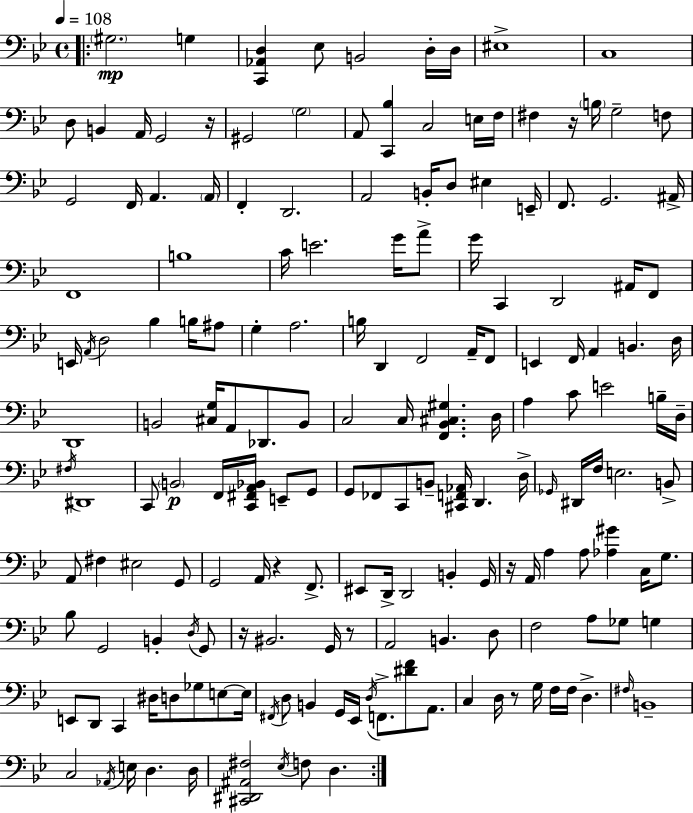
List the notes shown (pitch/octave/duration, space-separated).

G#3/h. G3/q [C2,Ab2,D3]/q Eb3/e B2/h D3/s D3/s E#3/w C3/w D3/e B2/q A2/s G2/h R/s G#2/h G3/h A2/e [C2,Bb3]/q C3/h E3/s F3/s F#3/q R/s B3/s G3/h F3/e G2/h F2/s A2/q. A2/s F2/q D2/h. A2/h B2/s D3/e E#3/q E2/s F2/e. G2/h. A#2/s F2/w B3/w C4/s E4/h. G4/s A4/e G4/s C2/q D2/h A#2/s F2/e E2/s {A2/s} D3/h Bb3/q B3/s A#3/e G3/q A3/h. B3/s D2/q F2/h A2/s F2/e E2/q F2/s A2/q B2/q. D3/s D2/w B2/h [C#3,G3]/s A2/e Db2/e. B2/e C3/h C3/s [F2,Bb2,C#3,G#3]/q. D3/s A3/q C4/e E4/h B3/s D3/s {F#3/s} D#2/w C2/e B2/h F2/s [C2,F#2,A2,Bb2]/s E2/e G2/e G2/e Fb2/e C2/e B2/e [C#2,F2,Ab2]/s D2/q. D3/s {Gb2/s} D#2/s F3/s E3/h. B2/e A2/e F#3/q E#3/h G2/e G2/h A2/s R/q F2/e. E#2/e D2/s D2/h B2/q G2/s R/s A2/s A3/q A3/e [Ab3,G#4]/q C3/s G3/e. Bb3/e G2/h B2/q {D3/s} G2/e R/s B#2/h. G2/s R/e A2/h B2/q. D3/e F3/h A3/e Gb3/e G3/q E2/e D2/e C2/q D#3/s D3/e Gb3/e E3/e E3/s {F#2/s} D3/e B2/q G2/s Eb2/s {D3/s} F2/e. [D#4,F4]/e A2/e. C3/q D3/s R/e G3/s F3/s F3/s D3/q. {F#3/s} B2/w C3/h {Ab2/s} E3/s D3/q. D3/s [C#2,D#2,A#2,F#3]/h {Eb3/s} F3/e D3/q.